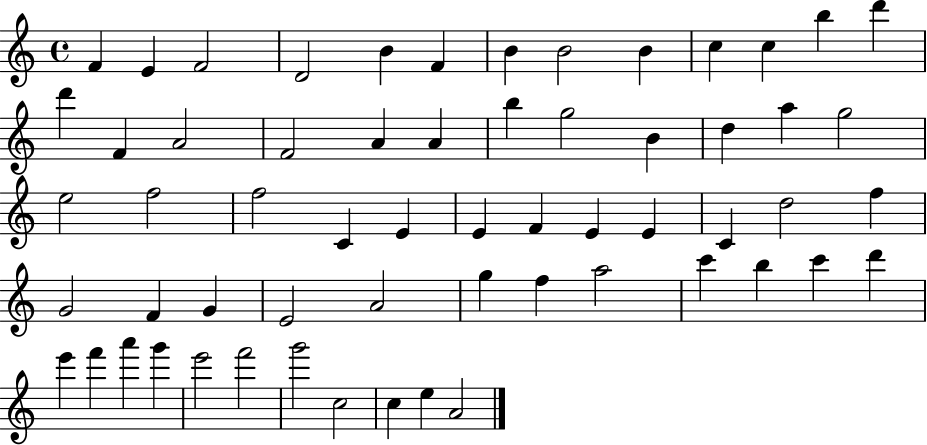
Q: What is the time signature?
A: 4/4